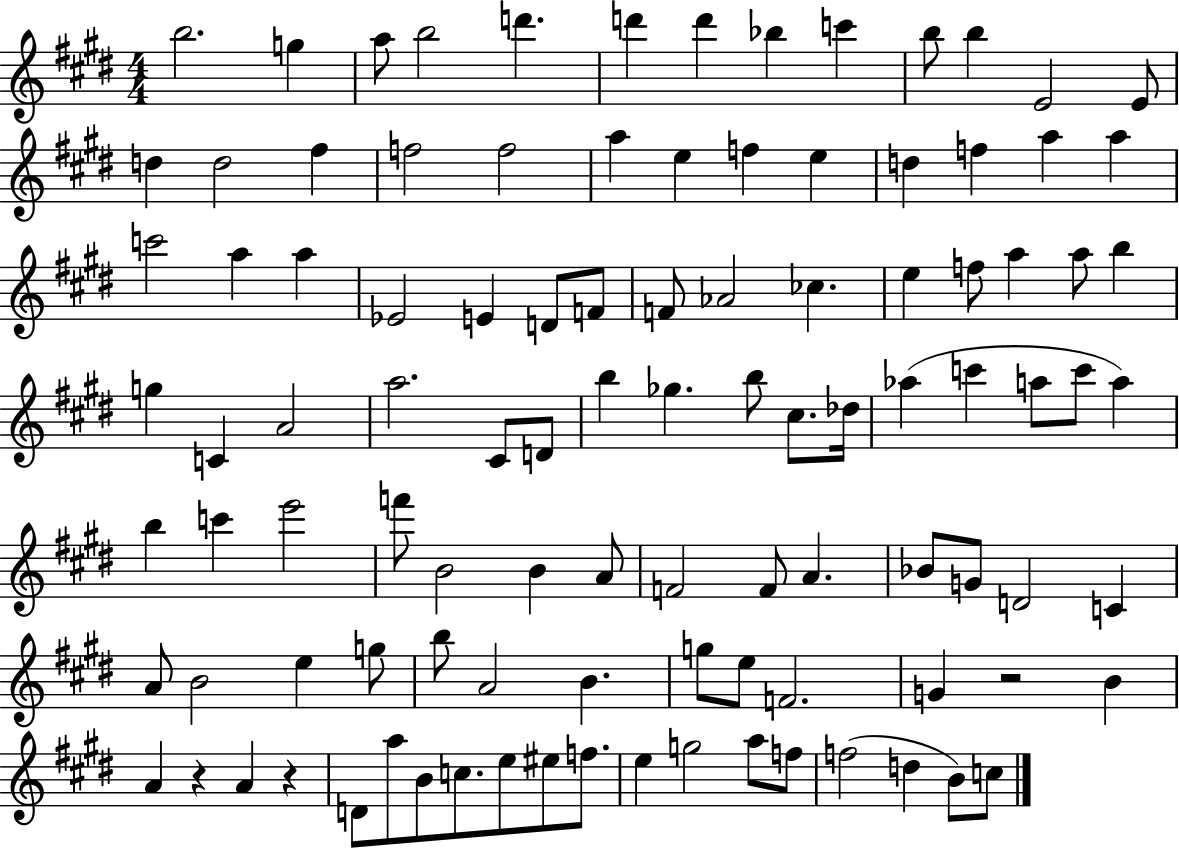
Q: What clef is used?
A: treble